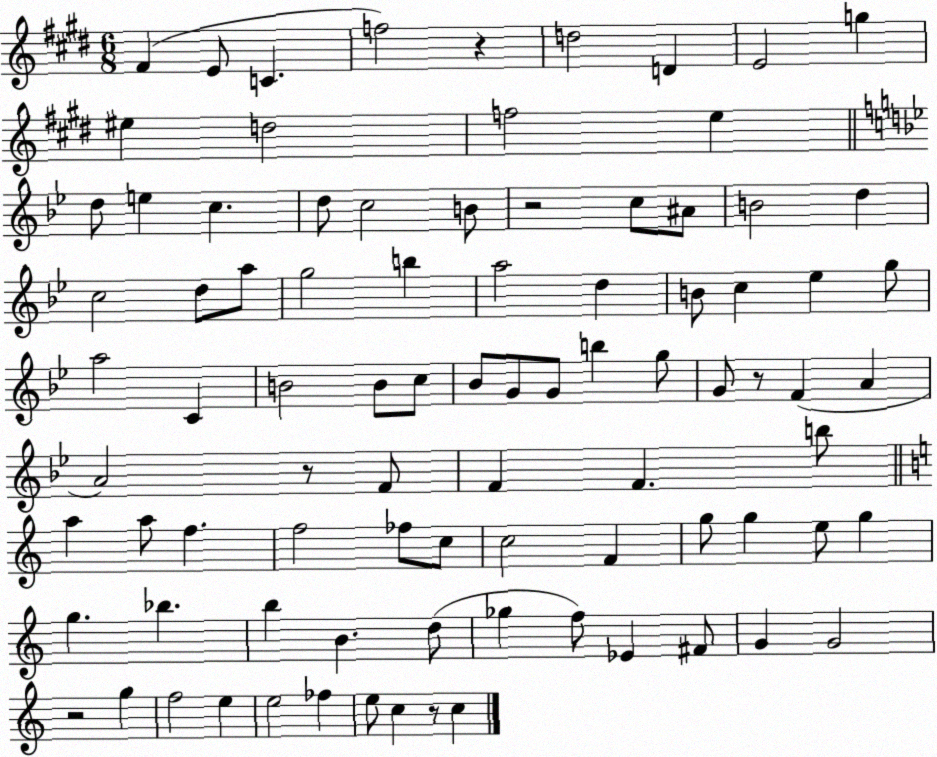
X:1
T:
M:6/8
L:1/8
K:E
(F2 E =C3 | =f4) z2 | =d4 =D2 | E4 =g2 |
^e2 =d4 | =f4 e2 ||
K:Gm
d =e2 c3 | d c4 =B | z4 c ^A | =B4 d2 |
c4 d a | g4 =b2 | a4 d2 | =B c2 e2 g |
a4 C2 | =B4 =B c | B G G =b2 g | G z (F2 A2 |
A4) z F | F2 F3 =b ||
K:C
a2 a f3 | f4 _f c | c4 F2 | g g2 e g2 |
g3 _b3 | b2 B3 (d | _g2 f) _E2 ^F | G2 G4 |
z4 g2 | f4 e2 | e4 _f2 | e c2 z c2 |]